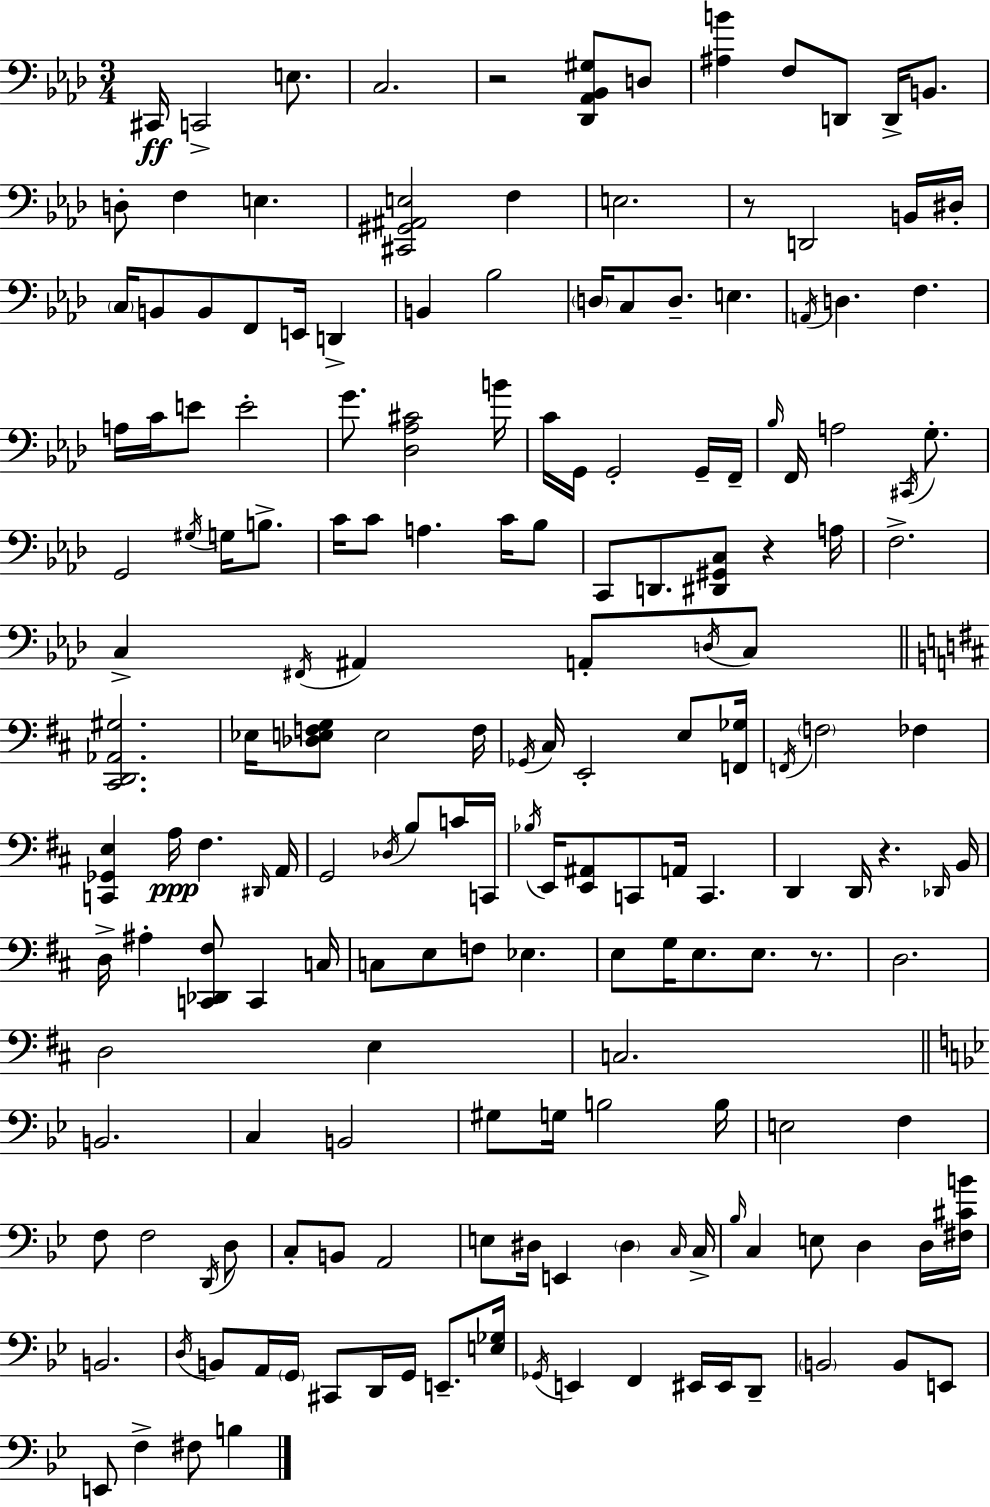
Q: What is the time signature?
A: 3/4